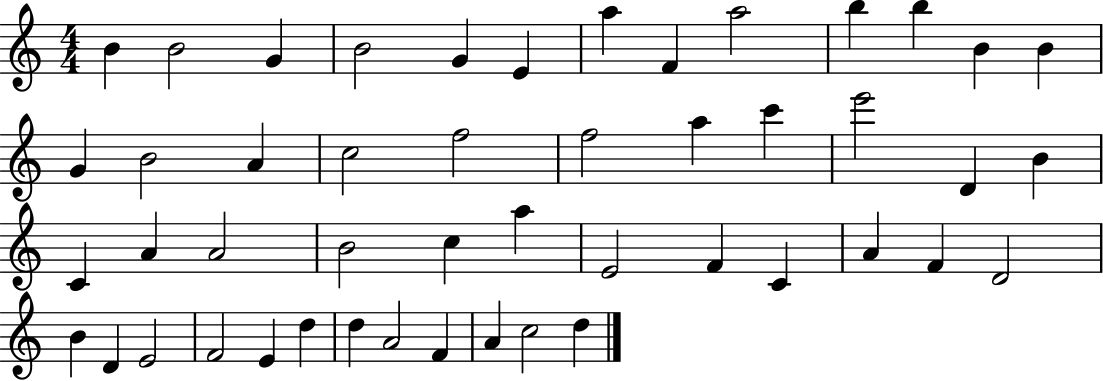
B4/q B4/h G4/q B4/h G4/q E4/q A5/q F4/q A5/h B5/q B5/q B4/q B4/q G4/q B4/h A4/q C5/h F5/h F5/h A5/q C6/q E6/h D4/q B4/q C4/q A4/q A4/h B4/h C5/q A5/q E4/h F4/q C4/q A4/q F4/q D4/h B4/q D4/q E4/h F4/h E4/q D5/q D5/q A4/h F4/q A4/q C5/h D5/q